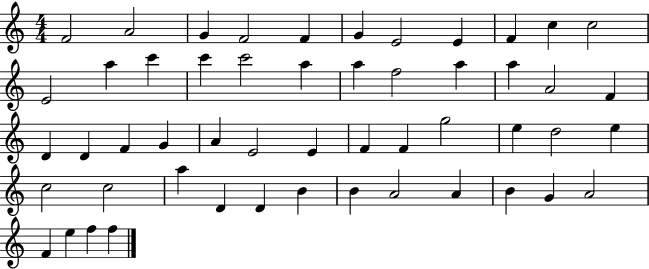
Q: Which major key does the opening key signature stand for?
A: C major